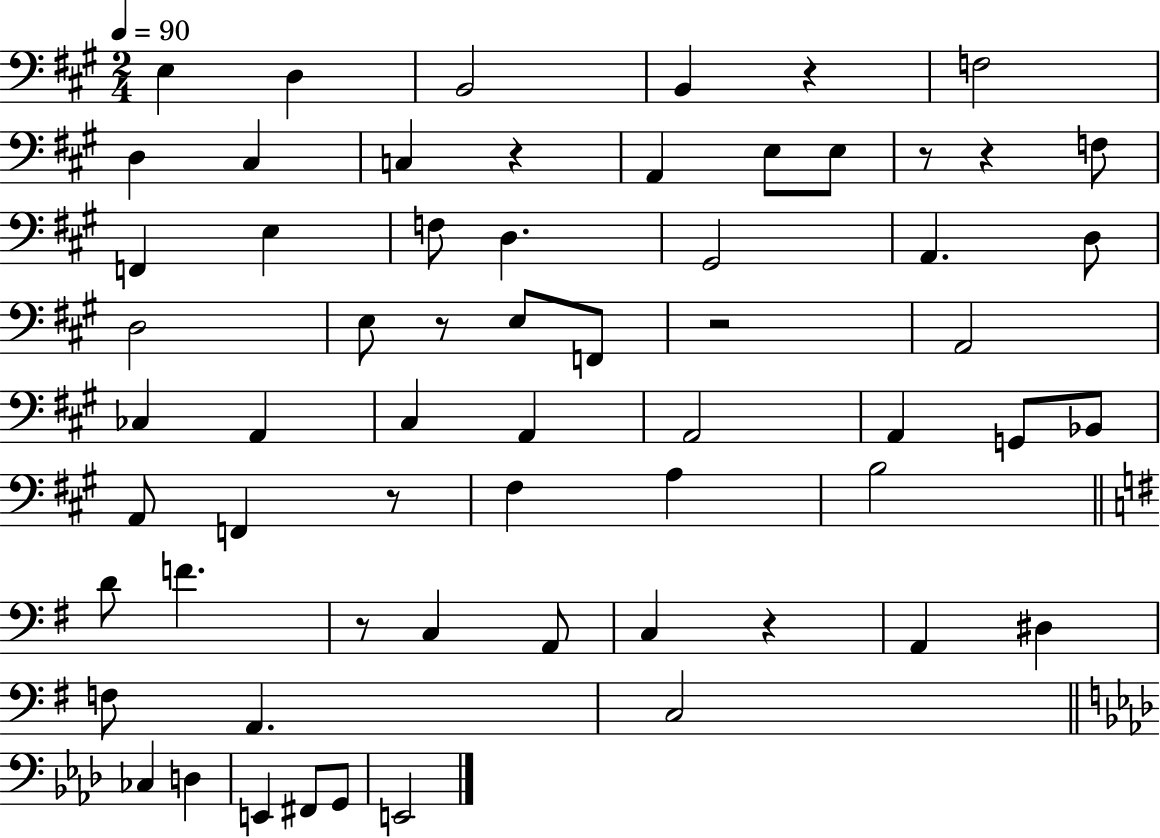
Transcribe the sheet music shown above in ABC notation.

X:1
T:
M:2/4
L:1/8
Q:1/4=90
K:A clef=bass
E,2 D,2 | B,,4 | B,,2 z2 | =F,4 |
D,2 C,2 | =C,2 z2 | A,,2 E, E, | z z2 =F, |
=F,,2 E,2 | =F, D,3 | G,,4 | A,,3 D, |
D,4 | E, z E, =F,, | z4 | A,,4 |
_C,2 A,,2 | C,2 A,,2 | A,,4 | A,,2 =G,, _B,, |
A,, =F,,2 z | F,2 A,2 | B,4 ||
K:G clef=bass
D =F3 | z C,2 A,, | C,2 z2 | A,,2 ^D,2 |
=F, A,,3 | C,4 ||
K:Ab clef=bass
_C,2 =D,2 | =E,,2 ^F,, G,, | =E,,4 |]